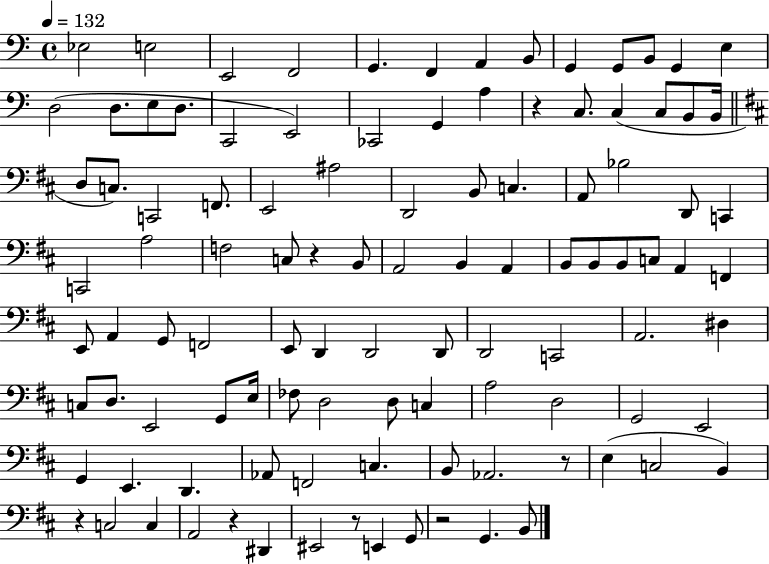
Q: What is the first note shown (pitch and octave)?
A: Eb3